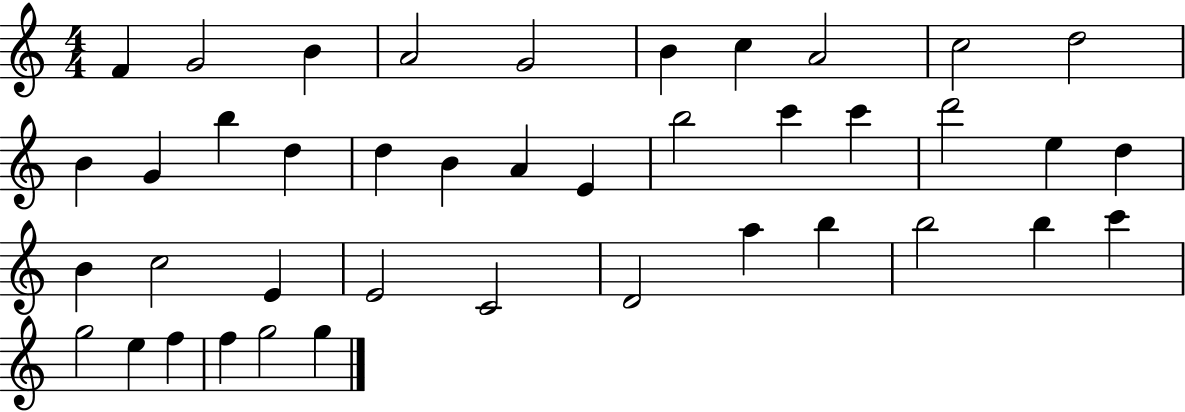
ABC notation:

X:1
T:
M:4/4
L:1/8
K:C
F2 G4 B2 | A4 G4 | B2 c2 A4 | c4 d4 |
B2 G2 b2 d2 | d2 B2 A2 E2 | b4 c'2 c'2 | d'4 e2 d2 |
B2 c4 E2 | E4 C4 | D4 a2 b2 | b4 b2 c'2 |
g4 e2 f2 | f2 g4 g2 |]